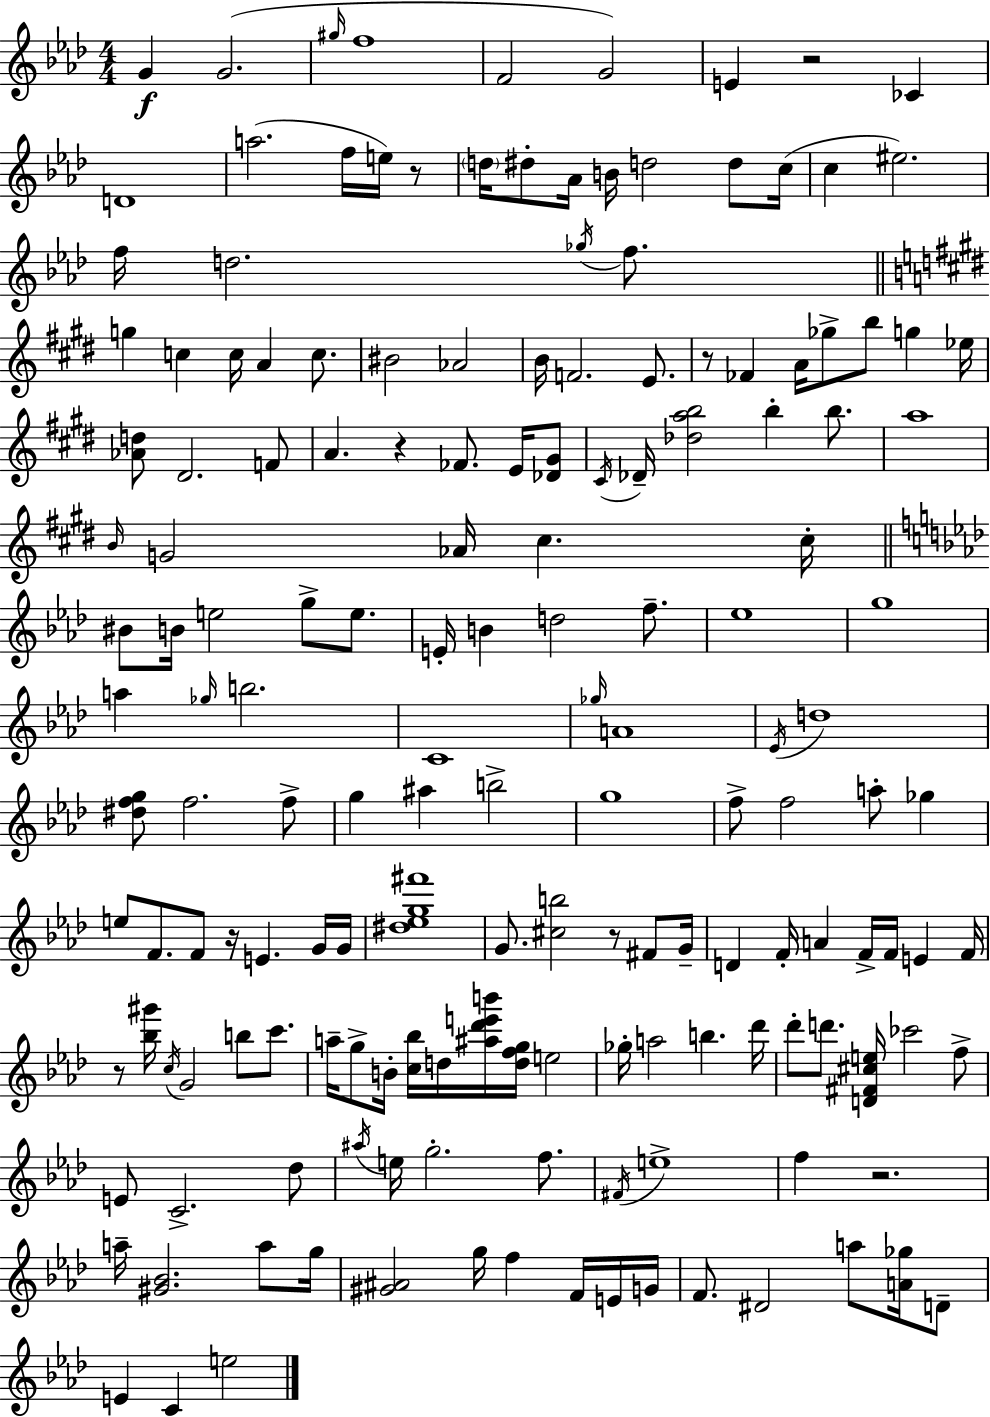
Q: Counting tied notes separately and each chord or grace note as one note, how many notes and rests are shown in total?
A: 165